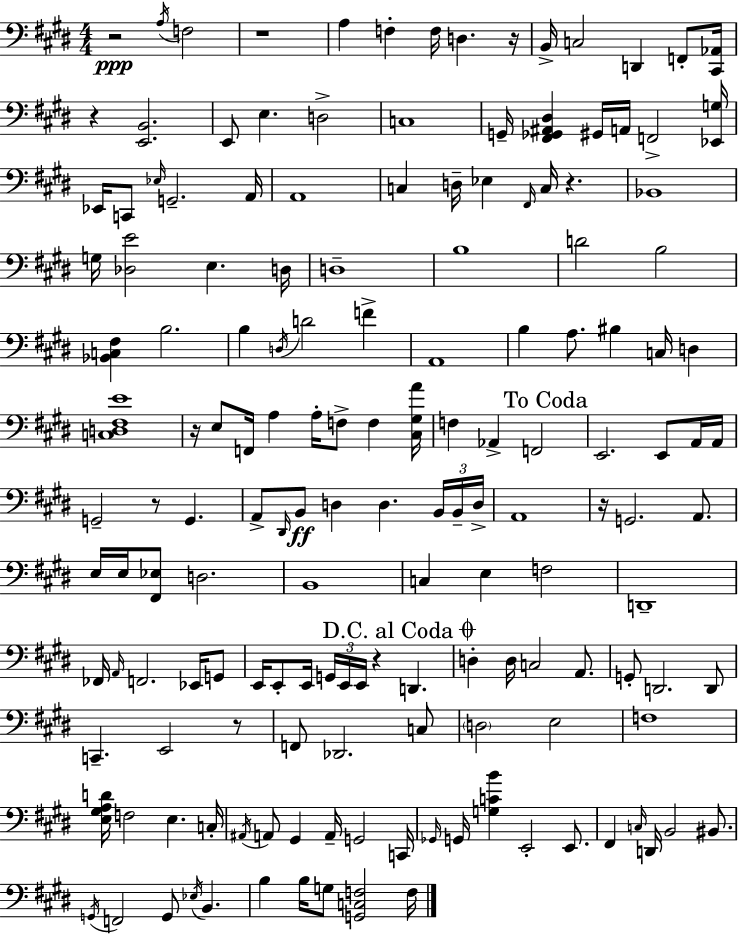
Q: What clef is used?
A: bass